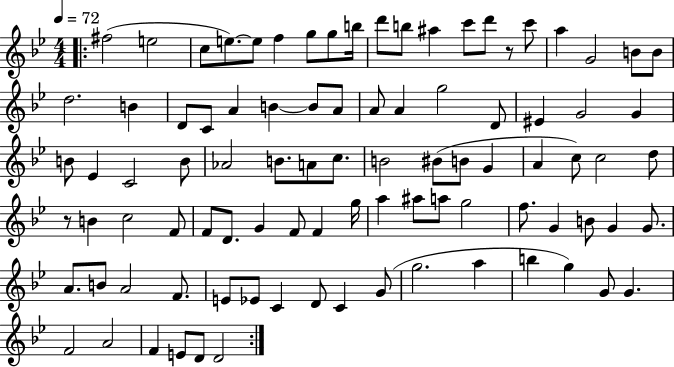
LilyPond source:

{
  \clef treble
  \numericTimeSignature
  \time 4/4
  \key bes \major
  \tempo 4 = 72
  \repeat volta 2 { \bar ".|:" fis''2( e''2 | c''8 e''8.~) e''8 f''4 g''8 g''8 b''16 | d'''8 b''8 ais''4 c'''8 d'''8 r8 c'''8 | a''4 g'2 b'8 b'8 | \break d''2. b'4 | d'8 c'8 a'4 b'4~ b'8 a'8 | a'8 a'4 g''2 d'8 | eis'4 g'2 g'4 | \break b'8 ees'4 c'2 b'8 | aes'2 b'8. a'8 c''8. | b'2 bis'8( b'8 g'4 | a'4 c''8) c''2 d''8 | \break r8 b'4 c''2 f'8 | f'8 d'8. g'4 f'8 f'4 g''16 | a''4 ais''8 a''8 g''2 | f''8. g'4 b'8 g'4 g'8. | \break a'8. b'8 a'2 f'8. | e'8 ees'8 c'4 d'8 c'4 g'8( | g''2. a''4 | b''4 g''4) g'8 g'4. | \break f'2 a'2 | f'4 e'8 d'8 d'2 | }
}